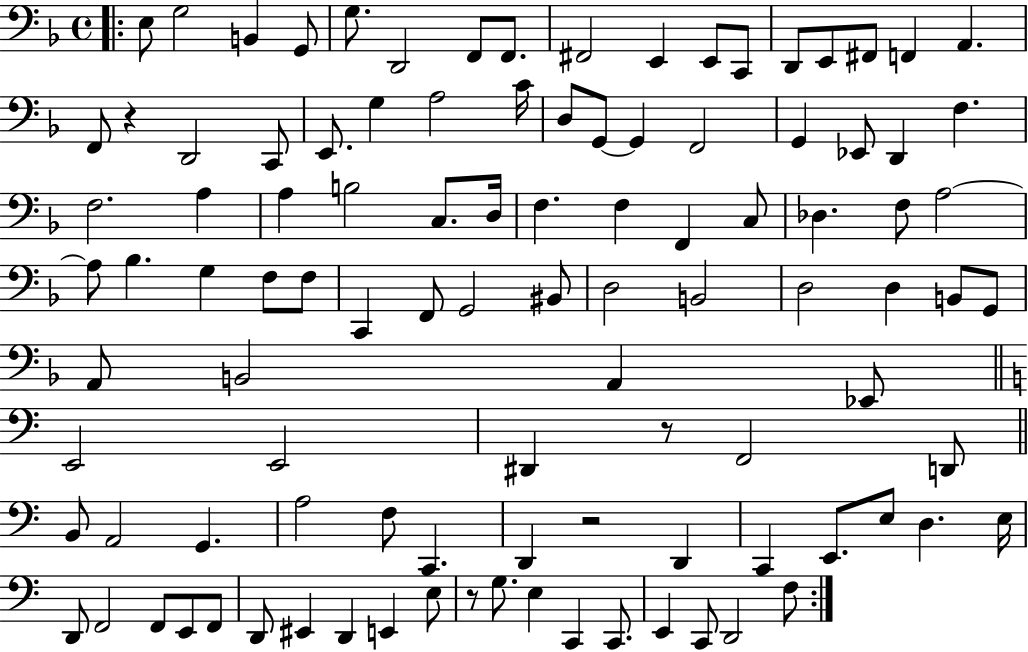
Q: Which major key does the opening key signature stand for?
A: F major